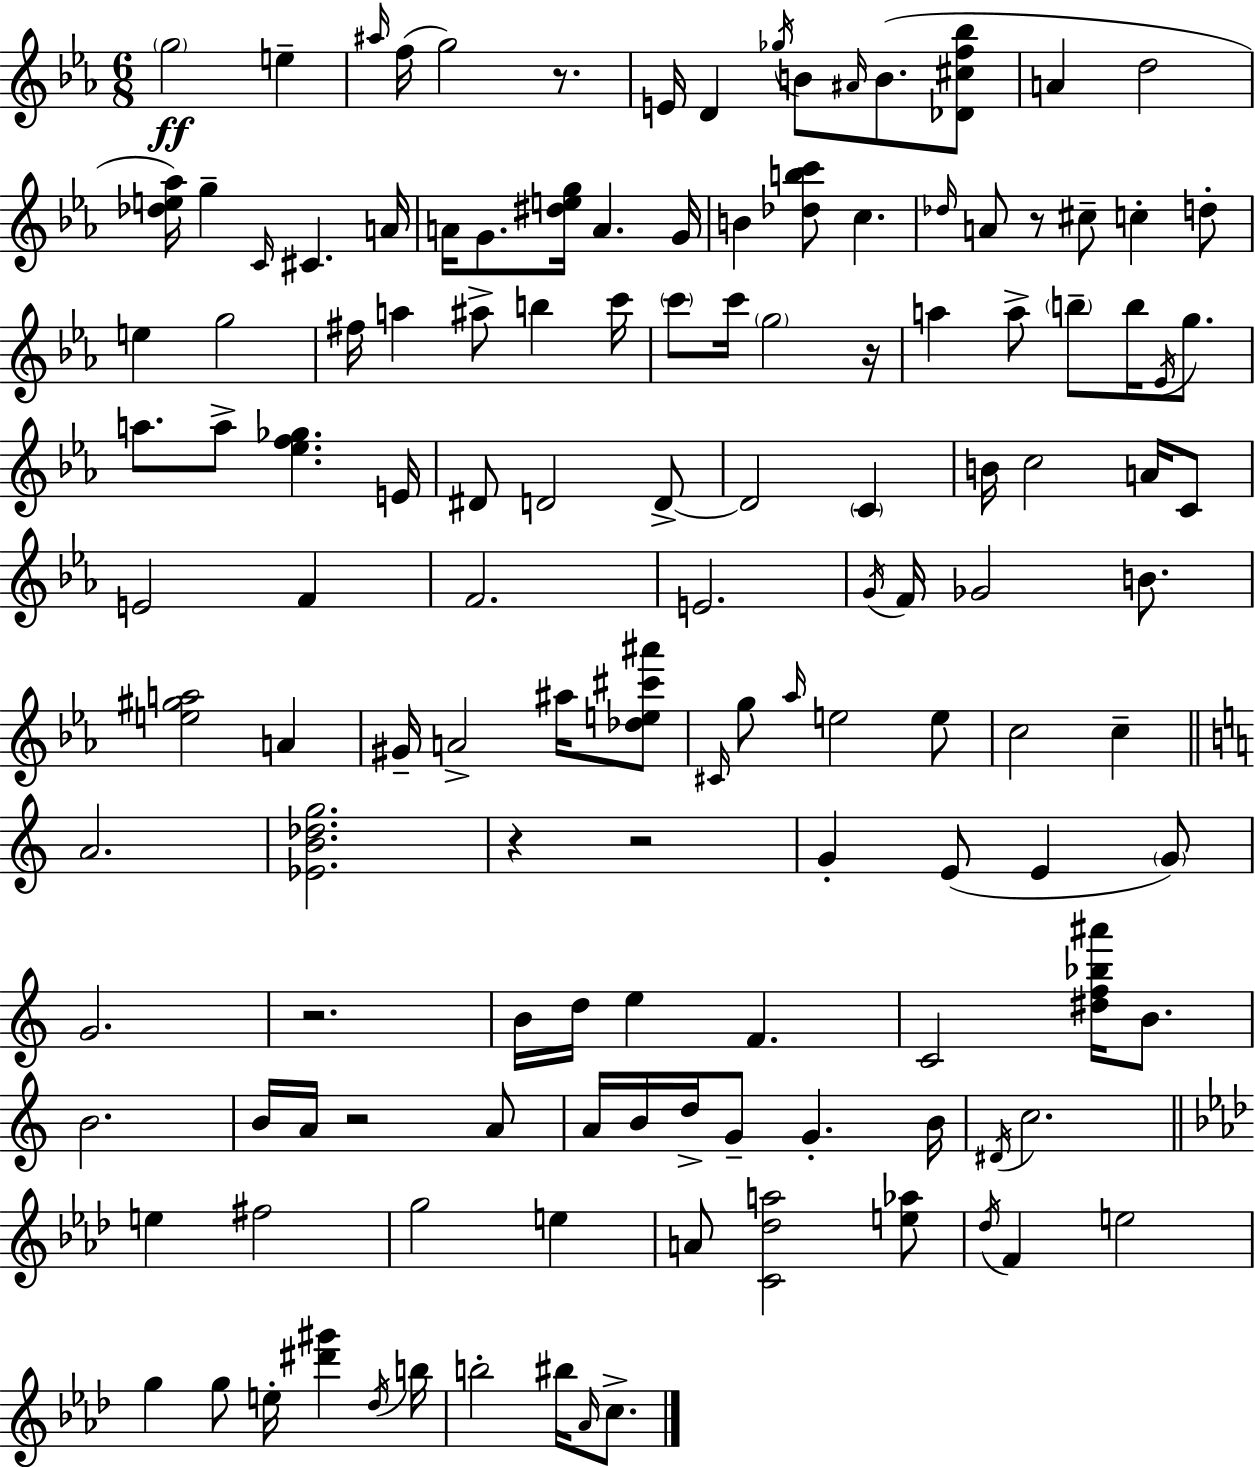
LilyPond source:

{
  \clef treble
  \numericTimeSignature
  \time 6/8
  \key ees \major
  \parenthesize g''2\ff e''4-- | \grace { ais''16 }( f''16 g''2) r8. | e'16 d'4 \acciaccatura { ges''16 } b'8 \grace { ais'16 } b'8.( <des' cis'' f'' bes''>8 | a'4 d''2 | \break <des'' e'' aes''>16) g''4-- \grace { c'16 } cis'4. a'16 | a'16 g'8. <dis'' e'' g''>16 a'4. g'16 | b'4 <des'' b'' c'''>8 c''4. | \grace { des''16 } a'8 r8 cis''8-- c''4-. d''8-. | \break e''4 g''2 | fis''16 a''4 ais''8-> b''4 c'''16 | \parenthesize c'''8 c'''16 \parenthesize g''2 r16 | a''4 a''8-> \parenthesize b''8-- b''16 \acciaccatura { ees'16 } g''8. | \break a''8. a''8-> <ees'' f'' ges''>4. e'16 | dis'8 d'2 d'8->~ | d'2 \parenthesize c'4 | b'16 c''2 a'16 c'8 | \break e'2 f'4 | f'2. | e'2. | \acciaccatura { g'16 } f'16 ges'2 b'8. | \break <e'' gis'' a''>2 a'4 | gis'16-- a'2-> ais''16 <des'' e'' cis''' ais'''>8 | \grace { cis'16 } g''8 \grace { aes''16 } e''2 e''8 | c''2 c''4-- | \break \bar "||" \break \key c \major a'2. | <ees' b' des'' g''>2. | r4 r2 | g'4-. e'8( e'4 \parenthesize g'8) | \break g'2. | r2. | b'16 d''16 e''4 f'4. | c'2 <dis'' f'' bes'' ais'''>16 b'8. | \break b'2. | b'16 a'16 r2 a'8 | a'16 b'16 d''16-> g'8-- g'4.-. b'16 | \acciaccatura { dis'16 } c''2. | \break \bar "||" \break \key aes \major e''4 fis''2 | g''2 e''4 | a'8 <c' des'' a''>2 <e'' aes''>8 | \acciaccatura { des''16 } f'4 e''2 | \break g''4 g''8 e''16-. <dis''' gis'''>4 \acciaccatura { des''16 } b''16 | b''2-. bis''16 \grace { aes'16 } c''8.-> | \bar "|."
}